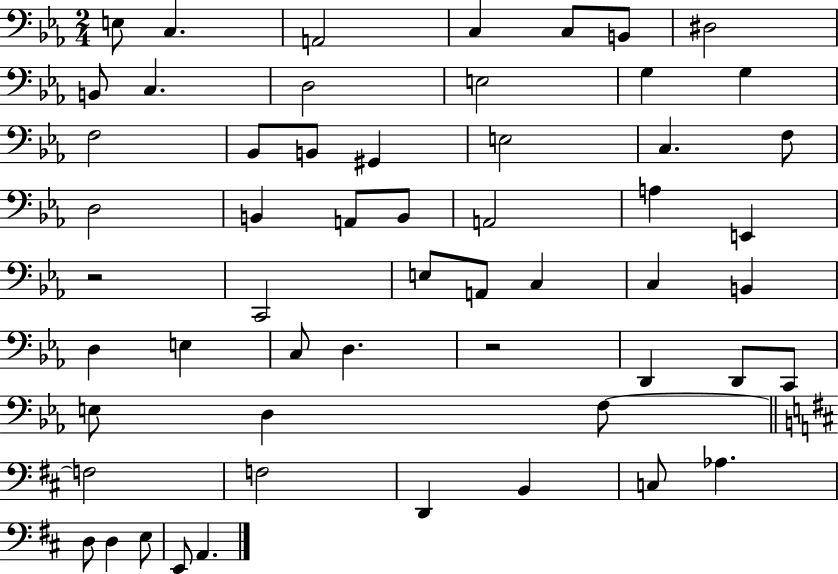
{
  \clef bass
  \numericTimeSignature
  \time 2/4
  \key ees \major
  e8 c4. | a,2 | c4 c8 b,8 | dis2 | \break b,8 c4. | d2 | e2 | g4 g4 | \break f2 | bes,8 b,8 gis,4 | e2 | c4. f8 | \break d2 | b,4 a,8 b,8 | a,2 | a4 e,4 | \break r2 | c,2 | e8 a,8 c4 | c4 b,4 | \break d4 e4 | c8 d4. | r2 | d,4 d,8 c,8 | \break e8 d4 f8~ | \bar "||" \break \key d \major f2 | f2 | d,4 b,4 | c8 aes4. | \break d8 d4 e8 | e,8 a,4. | \bar "|."
}